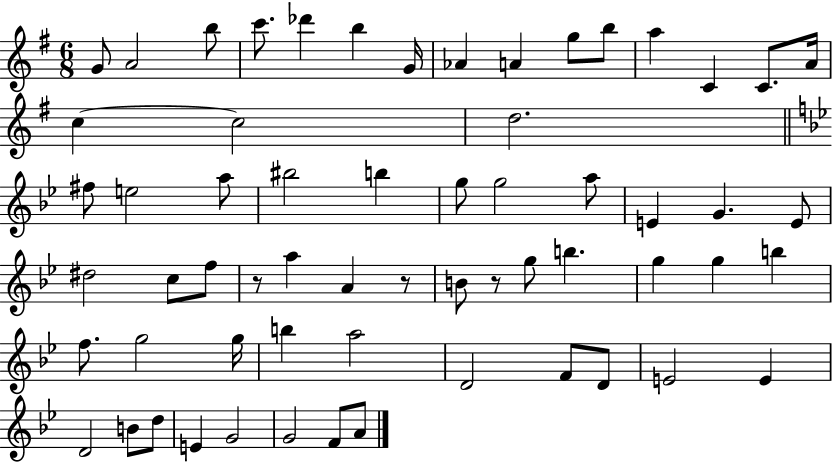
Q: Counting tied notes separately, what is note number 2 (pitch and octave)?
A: A4